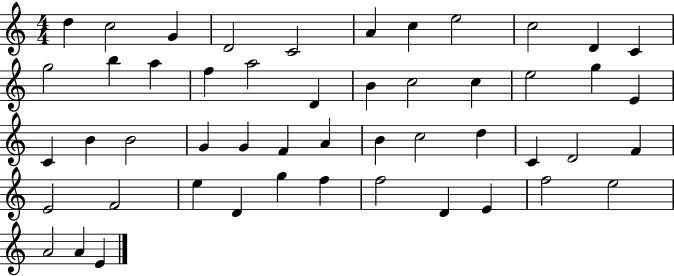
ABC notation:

X:1
T:
M:4/4
L:1/8
K:C
d2 c4 G2 | D4 C4 | A2 c2 e4 | c4 D2 C2 |
g4 b2 a2 | f2 a4 D2 | B2 c4 c2 | e4 g2 E2 |
C2 B2 B4 | G2 G2 F2 A2 | B2 c4 d2 | C2 D4 F2 |
E4 F4 | e2 D2 g2 f2 | f4 D2 E2 | f4 e4 |
A4 A2 E2 |]